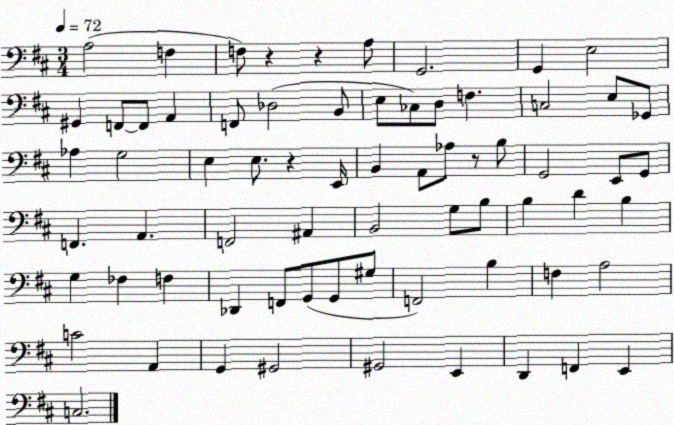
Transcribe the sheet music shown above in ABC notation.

X:1
T:
M:3/4
L:1/8
Q:1/4=72
K:D clef=bass
(A,4 =F,2 | =F,) z2 z2 A, | G,,6 | G,,2 E,4 |
^G,,2 =F,,- =F,, A,,2 | =F,, (_D,4 B,, | E, _C,) D, =F,3 | =C,4 E, _G,, |
_A,2 G,4 | E,2 E,3/2 z2 E,,/2 | B,,2 A,, _A, z B, | G,,4 E,, G,, |
=F,,3 A,,3 | =F,,4 ^A,,2 | B,,4 G, B, | B,2 D2 B,2 |
G,2 _F,2 =F,2 | _D,,2 =F,, (G,, G,, ^G, | =F,,4) B,2 | =F,2 A,4 |
=C4 A,,2 | G,,2 ^G,,4 | ^G,,4 E,,2 | D,,2 =F,,2 E,,2 |
=C,6 |]